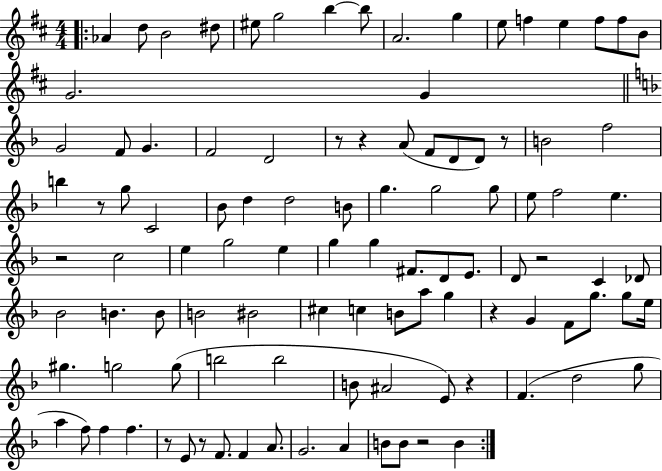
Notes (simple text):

Ab4/q D5/e B4/h D#5/e E#5/e G5/h B5/q B5/e A4/h. G5/q E5/e F5/q E5/q F5/e F5/e B4/e G4/h. G4/q G4/h F4/e G4/q. F4/h D4/h R/e R/q A4/e F4/e D4/e D4/e R/e B4/h F5/h B5/q R/e G5/e C4/h Bb4/e D5/q D5/h B4/e G5/q. G5/h G5/e E5/e F5/h E5/q. R/h C5/h E5/q G5/h E5/q G5/q G5/q F#4/e. D4/e E4/e. D4/e R/h C4/q Db4/e Bb4/h B4/q. B4/e B4/h B#4/h C#5/q C5/q B4/e A5/e G5/q R/q G4/q F4/e G5/e. G5/e E5/s G#5/q. G5/h G5/e B5/h B5/h B4/e A#4/h E4/e R/q F4/q. D5/h G5/e A5/q F5/e F5/q F5/q. R/e E4/e R/e F4/e. F4/q A4/e. G4/h. A4/q B4/e B4/e R/h B4/q